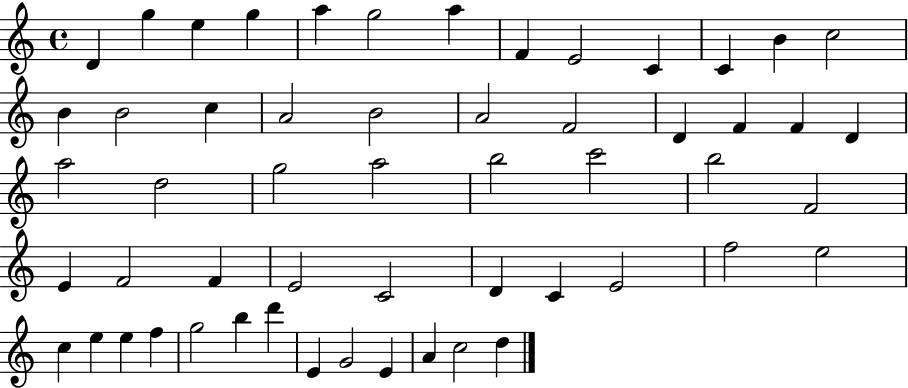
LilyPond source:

{
  \clef treble
  \time 4/4
  \defaultTimeSignature
  \key c \major
  d'4 g''4 e''4 g''4 | a''4 g''2 a''4 | f'4 e'2 c'4 | c'4 b'4 c''2 | \break b'4 b'2 c''4 | a'2 b'2 | a'2 f'2 | d'4 f'4 f'4 d'4 | \break a''2 d''2 | g''2 a''2 | b''2 c'''2 | b''2 f'2 | \break e'4 f'2 f'4 | e'2 c'2 | d'4 c'4 e'2 | f''2 e''2 | \break c''4 e''4 e''4 f''4 | g''2 b''4 d'''4 | e'4 g'2 e'4 | a'4 c''2 d''4 | \break \bar "|."
}